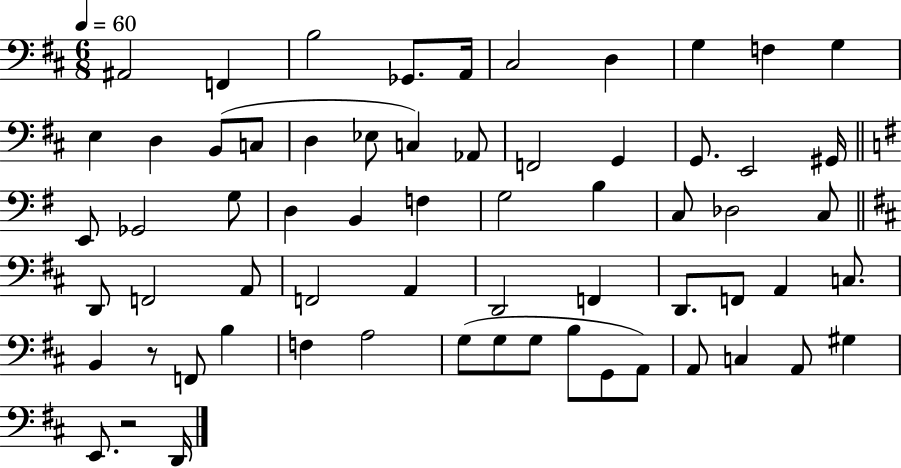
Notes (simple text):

A#2/h F2/q B3/h Gb2/e. A2/s C#3/h D3/q G3/q F3/q G3/q E3/q D3/q B2/e C3/e D3/q Eb3/e C3/q Ab2/e F2/h G2/q G2/e. E2/h G#2/s E2/e Gb2/h G3/e D3/q B2/q F3/q G3/h B3/q C3/e Db3/h C3/e D2/e F2/h A2/e F2/h A2/q D2/h F2/q D2/e. F2/e A2/q C3/e. B2/q R/e F2/e B3/q F3/q A3/h G3/e G3/e G3/e B3/e G2/e A2/e A2/e C3/q A2/e G#3/q E2/e. R/h D2/s